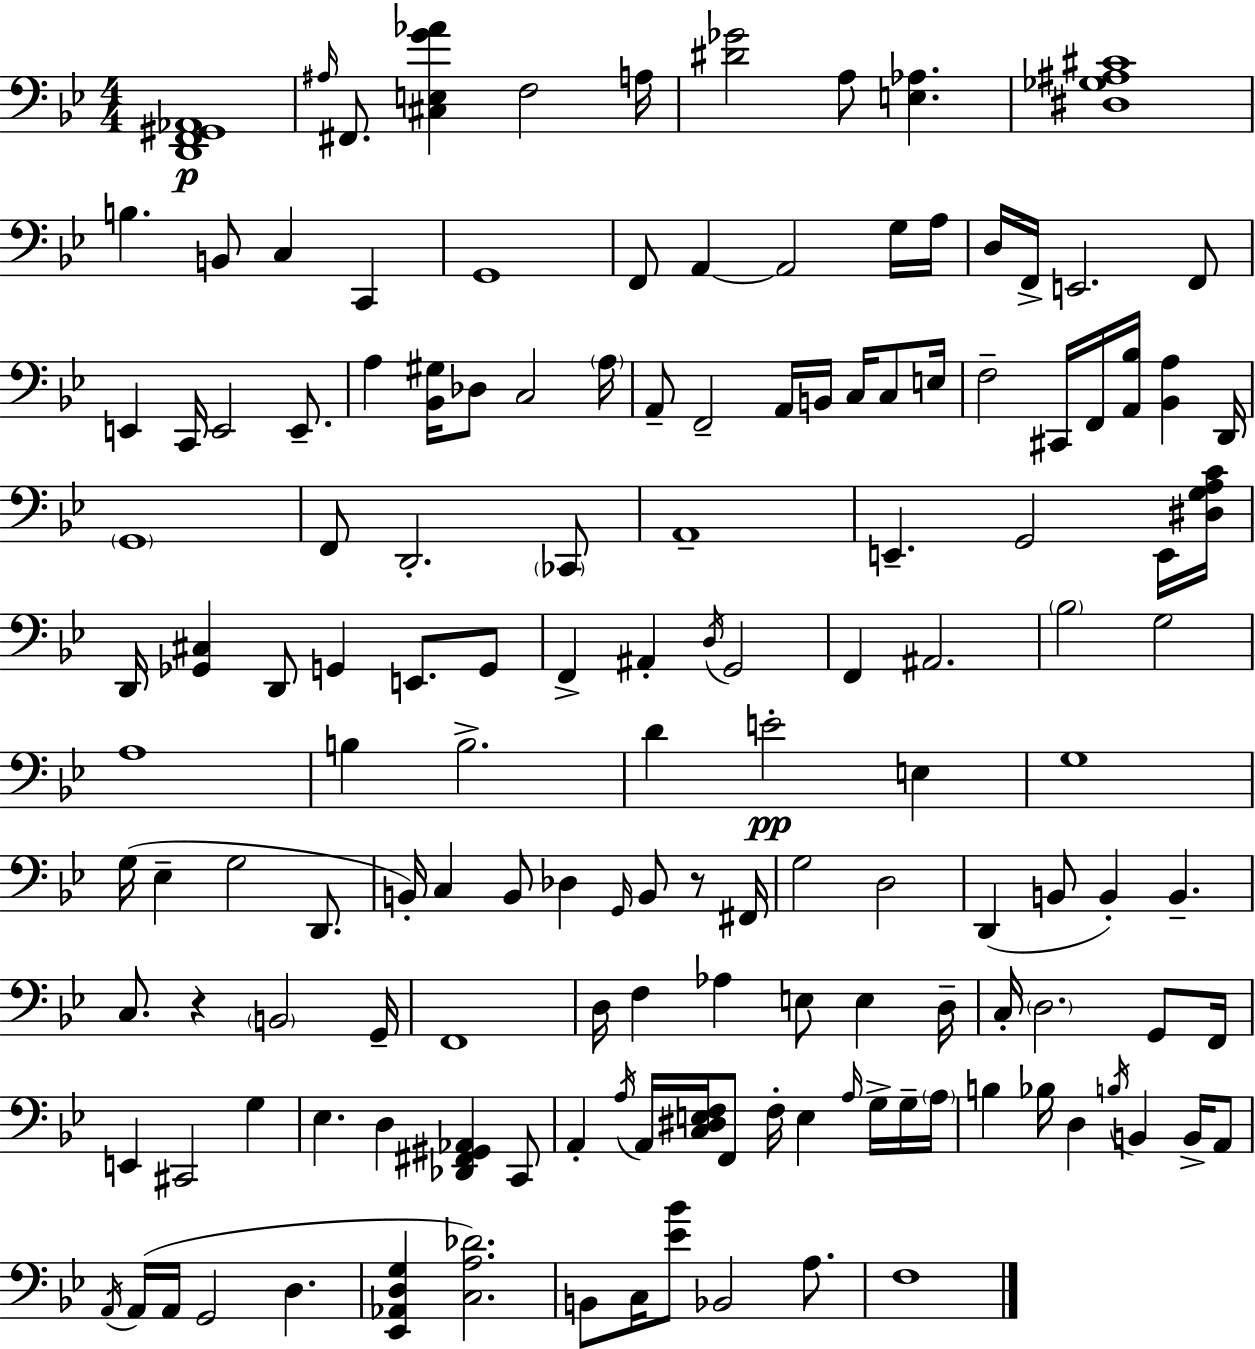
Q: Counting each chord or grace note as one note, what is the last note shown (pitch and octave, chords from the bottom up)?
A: F3